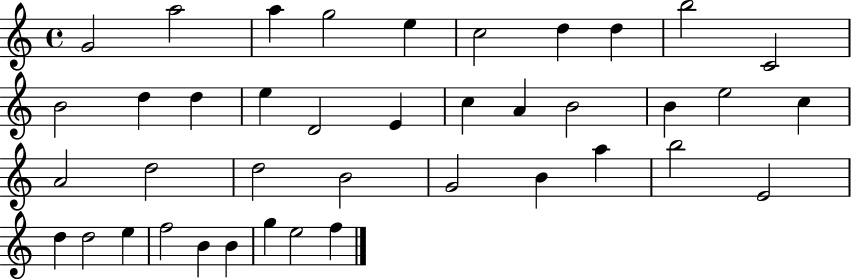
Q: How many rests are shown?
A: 0